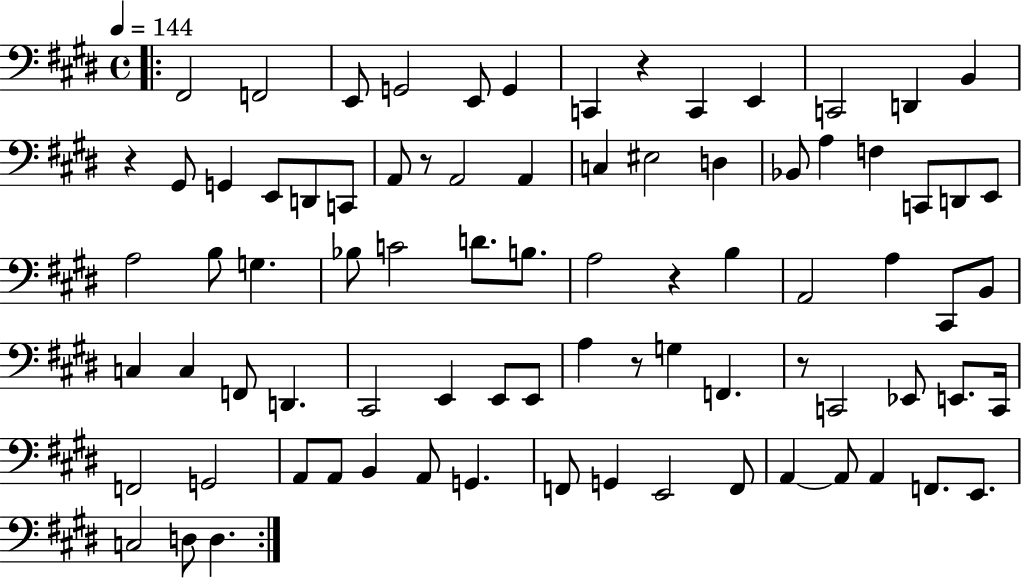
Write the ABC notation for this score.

X:1
T:
M:C
L:1/8
Q:1/4=144
K:E clef=bass
|: F,,4 =F,,4 | E,, =G,,4 E,, =G,,2 | =C,,2 z2 =C,,2 E,,2 | =C,,4 =D,,2 B,,2 |
z2 G,, =G,,2 E,, =D,, =C,, | A,, z A,,4 A,,2 | =C,2 ^E,4 =D,2 | _B,, A,2 =F,2 =C,, =D,, E,, |
A,4 B, =G,3 | _B, =C4 =D3/2 =B,3/2 | A,4 z2 B,2 | A,,4 A,2 C,, B,, |
=C,2 =C,2 =F,, =D,,3 | C,,4 E,,2 E,, E,, | A,2 z =G,2 =F,,3 | z =C,,4 _E,, =E,,3/2 =C,,/2 |
=F,,4 =G,,4 | A,, A,, B,,2 A,, =G,,3 | =F,, =G,,2 E,,4 =F,, | A,,2- A,, A,,2 =F,,3/2 E,,3/2 |
=C,4 =D, =D,3 :|